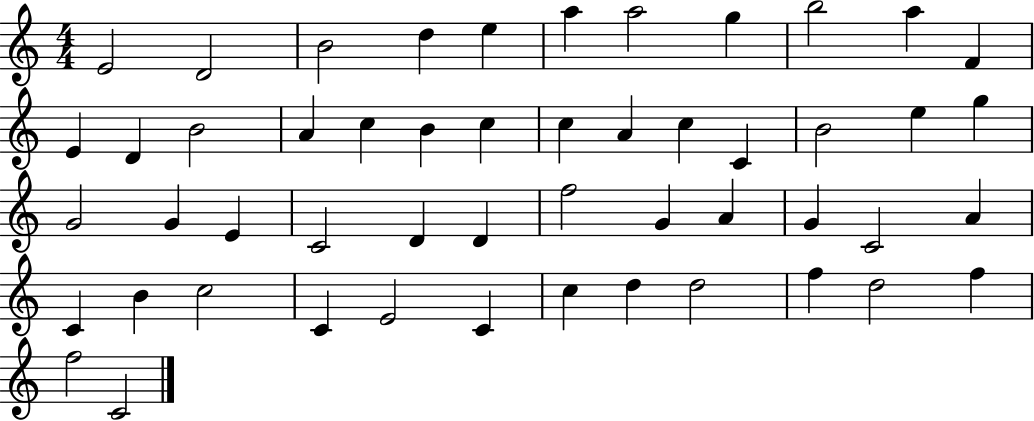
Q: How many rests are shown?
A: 0